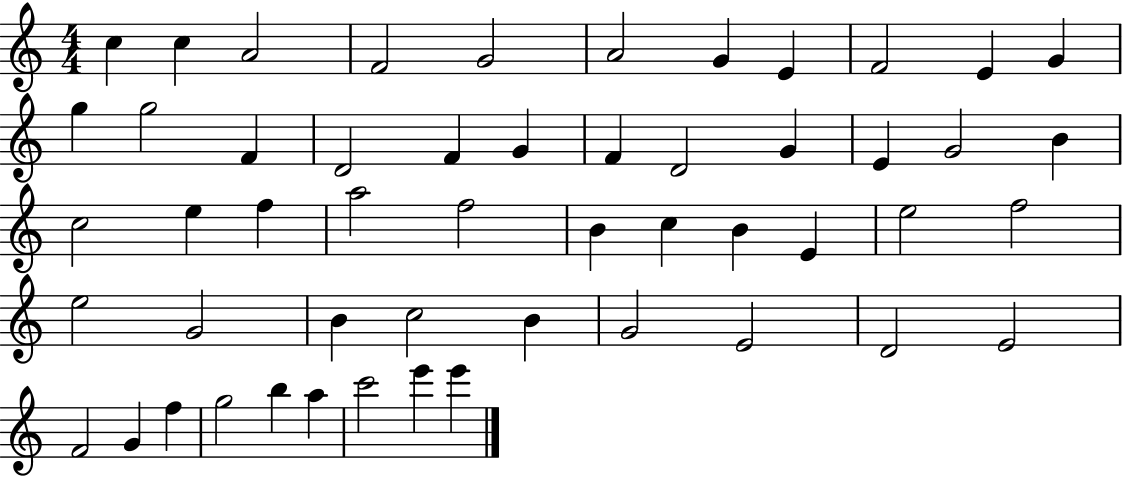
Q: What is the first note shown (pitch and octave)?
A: C5